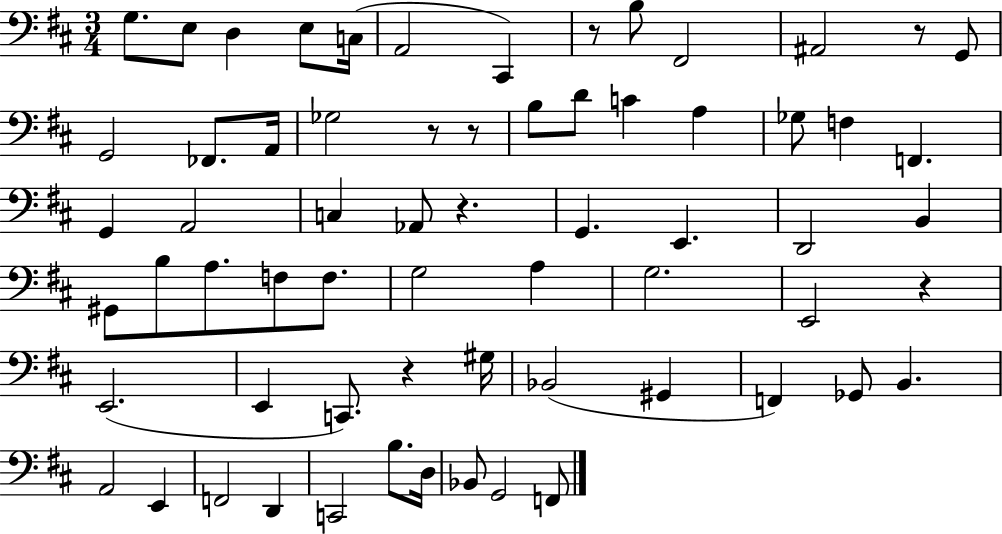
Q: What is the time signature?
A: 3/4